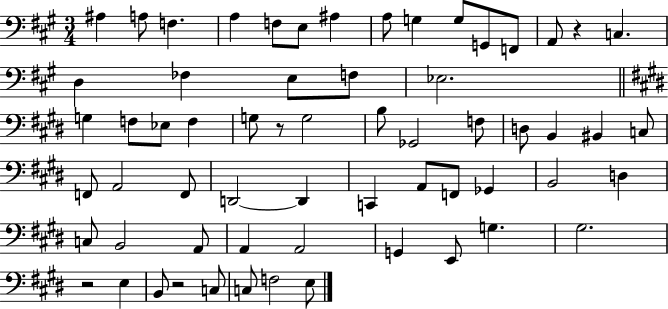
X:1
T:
M:3/4
L:1/8
K:A clef=bass
^A,2 =A, =F,3 | A,2 =F, E, ^A,2 | A, =G,2 =G, =G,, =F,, | A,, z2 =C,3 |
D,2 _F,2 E, =F, | _E,6 ||
K:E clef=bass
=G,2 =F, _E, =F,2 | =G, z =G,4 | B, _G,,4 =F, | =D, B,,2 ^B,,2 =C, |
=F,, A,,4 =F,, | =D,,4- =D,,2 | =C,,2 A,, =F,, _G,,2 | B,,4 =D,2 |
=C, B,,4 A,, | A,,2 A,,4 | =G,,2 E,, =G,3 | G,6 |
z4 E,2 | B,, z4 =C, | =C, =F,4 E, |]